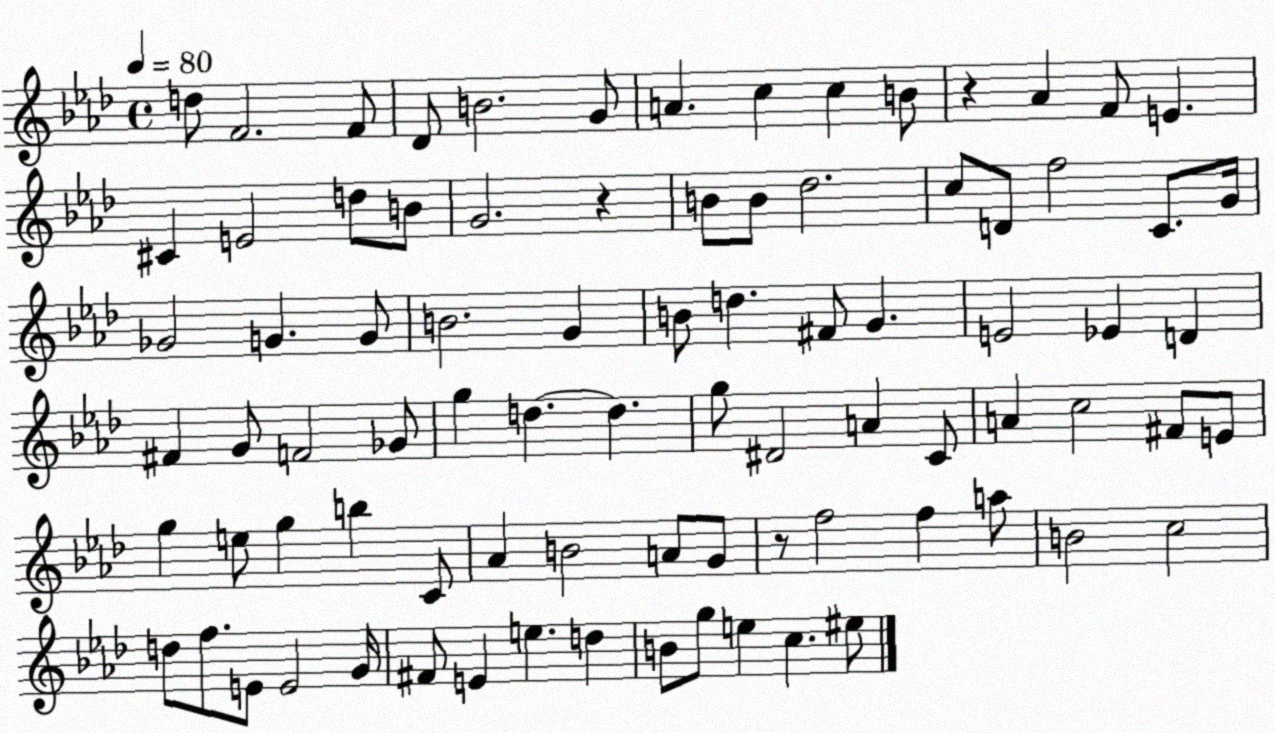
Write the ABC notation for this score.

X:1
T:
M:C
L:1/8
Q:1/4=80
K:Ab
=d F6 F | D =B6 G | =A3 c2 c2 =B | z2 A2 F =E3 |
^C2 =E4 =d =B | G6 z2 | =B =B d6 | c =D f4 C3/2 G/2 |
_G4 =G3 =G | =B6 G2 | =B =d3 ^F G3 | =E4 _E2 =D2 |
^F2 G =F4 _G | g2 =d3- =d3 | g ^D4 =A2 C | =A2 c4 ^F =E |
g2 =e g2 =b2 C | A2 =B4 =A G | z f4 f2 =a | =B4 c4 |
=d f3/2 =E =E4 G/2 | ^F =E2 =e3 =d2 | =B g =e2 c3 ^e |]